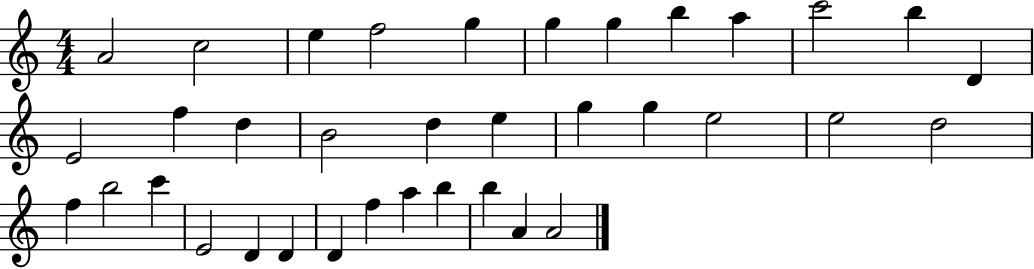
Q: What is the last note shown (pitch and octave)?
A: A4